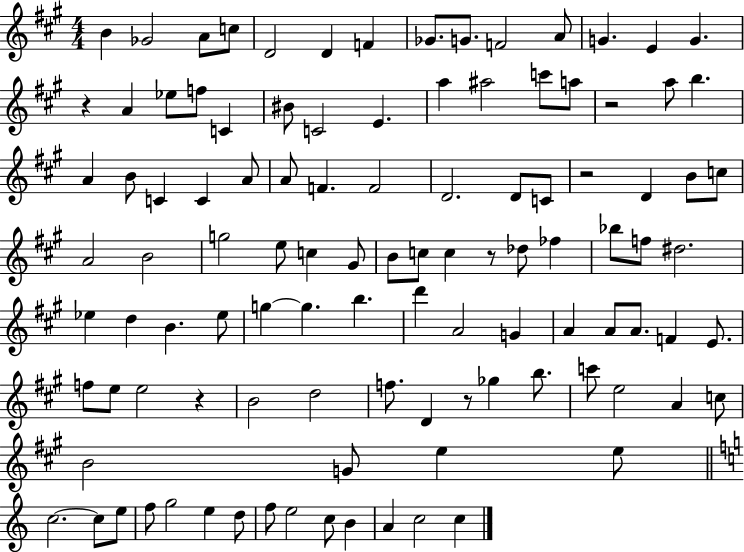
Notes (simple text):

B4/q Gb4/h A4/e C5/e D4/h D4/q F4/q Gb4/e. G4/e. F4/h A4/e G4/q. E4/q G4/q. R/q A4/q Eb5/e F5/e C4/q B#4/e C4/h E4/q. A5/q A#5/h C6/e A5/e R/h A5/e B5/q. A4/q B4/e C4/q C4/q A4/e A4/e F4/q. F4/h D4/h. D4/e C4/e R/h D4/q B4/e C5/e A4/h B4/h G5/h E5/e C5/q G#4/e B4/e C5/e C5/q R/e Db5/e Fb5/q Bb5/e F5/e D#5/h. Eb5/q D5/q B4/q. Eb5/e G5/q G5/q. B5/q. D6/q A4/h G4/q A4/q A4/e A4/e. F4/q E4/e. F5/e E5/e E5/h R/q B4/h D5/h F5/e. D4/q R/e Gb5/q B5/e. C6/e E5/h A4/q C5/e B4/h G4/e E5/q E5/e C5/h. C5/e E5/e F5/e G5/h E5/q D5/e F5/e E5/h C5/e B4/q A4/q C5/h C5/q